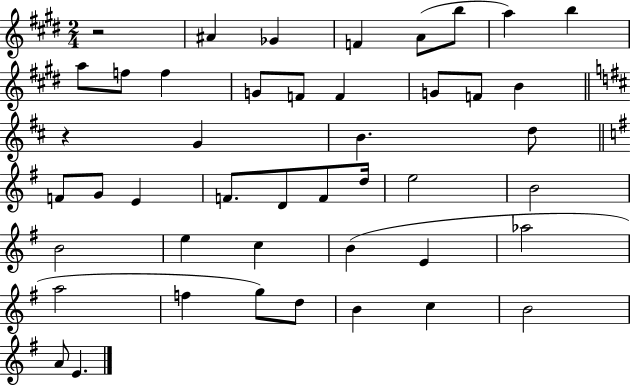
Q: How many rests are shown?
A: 2